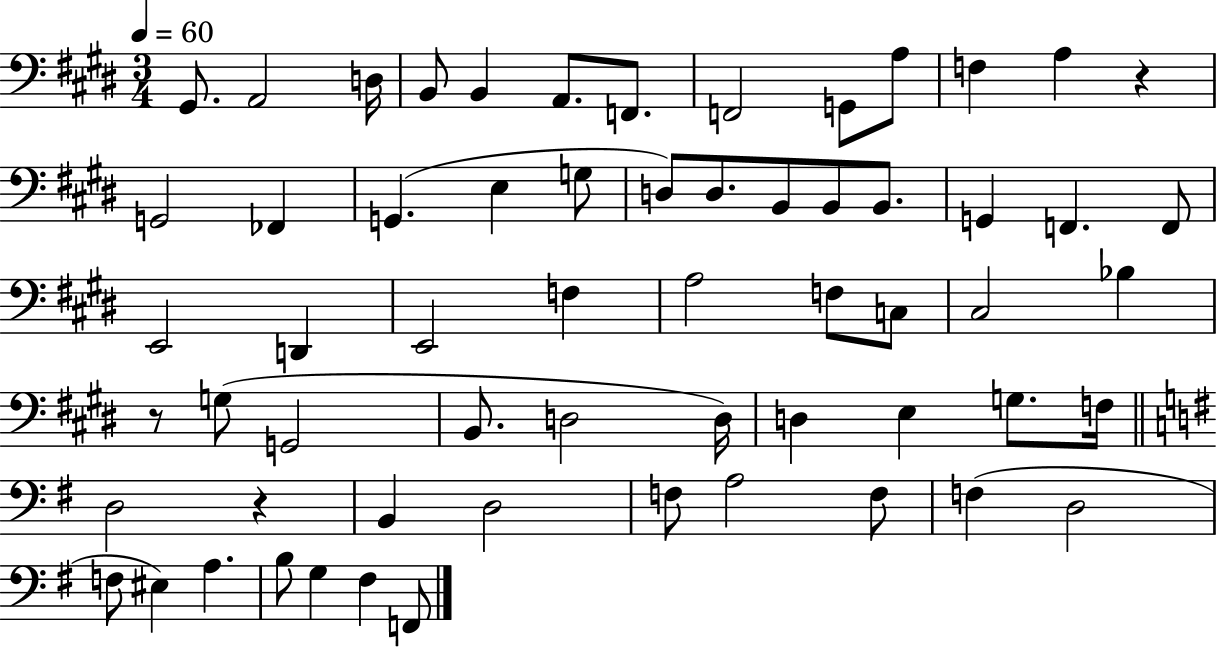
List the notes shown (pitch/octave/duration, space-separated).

G#2/e. A2/h D3/s B2/e B2/q A2/e. F2/e. F2/h G2/e A3/e F3/q A3/q R/q G2/h Fb2/q G2/q. E3/q G3/e D3/e D3/e. B2/e B2/e B2/e. G2/q F2/q. F2/e E2/h D2/q E2/h F3/q A3/h F3/e C3/e C#3/h Bb3/q R/e G3/e G2/h B2/e. D3/h D3/s D3/q E3/q G3/e. F3/s D3/h R/q B2/q D3/h F3/e A3/h F3/e F3/q D3/h F3/e E#3/q A3/q. B3/e G3/q F#3/q F2/e